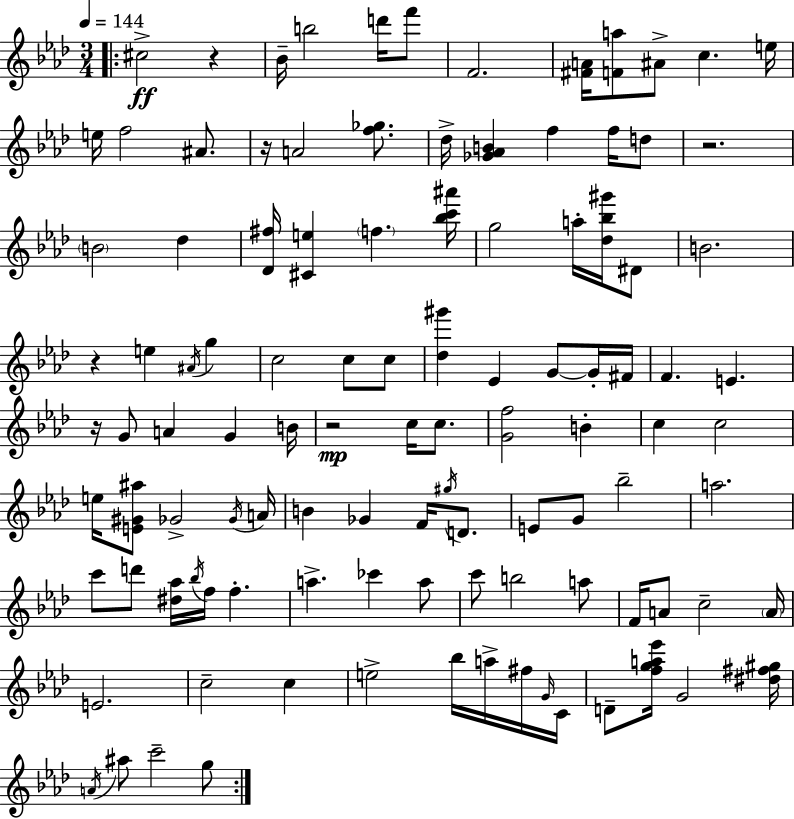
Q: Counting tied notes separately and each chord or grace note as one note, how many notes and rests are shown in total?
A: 108